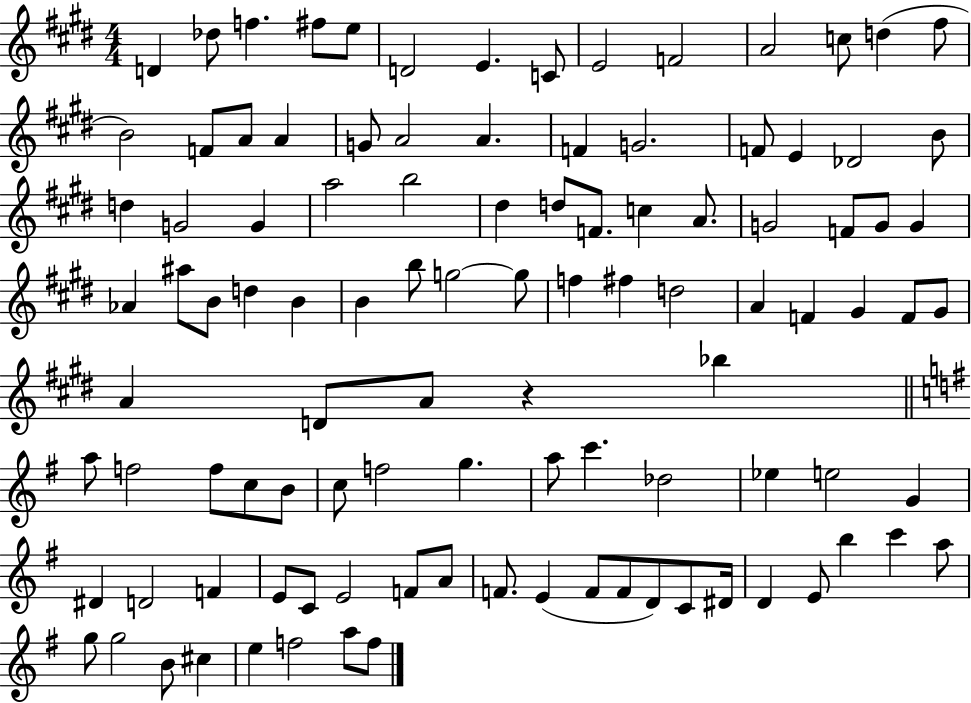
{
  \clef treble
  \numericTimeSignature
  \time 4/4
  \key e \major
  d'4 des''8 f''4. fis''8 e''8 | d'2 e'4. c'8 | e'2 f'2 | a'2 c''8 d''4( fis''8 | \break b'2) f'8 a'8 a'4 | g'8 a'2 a'4. | f'4 g'2. | f'8 e'4 des'2 b'8 | \break d''4 g'2 g'4 | a''2 b''2 | dis''4 d''8 f'8. c''4 a'8. | g'2 f'8 g'8 g'4 | \break aes'4 ais''8 b'8 d''4 b'4 | b'4 b''8 g''2~ g''8 | f''4 fis''4 d''2 | a'4 f'4 gis'4 f'8 gis'8 | \break a'4 d'8 a'8 r4 bes''4 | \bar "||" \break \key g \major a''8 f''2 f''8 c''8 b'8 | c''8 f''2 g''4. | a''8 c'''4. des''2 | ees''4 e''2 g'4 | \break dis'4 d'2 f'4 | e'8 c'8 e'2 f'8 a'8 | f'8. e'4( f'8 f'8 d'8) c'8 dis'16 | d'4 e'8 b''4 c'''4 a''8 | \break g''8 g''2 b'8 cis''4 | e''4 f''2 a''8 f''8 | \bar "|."
}